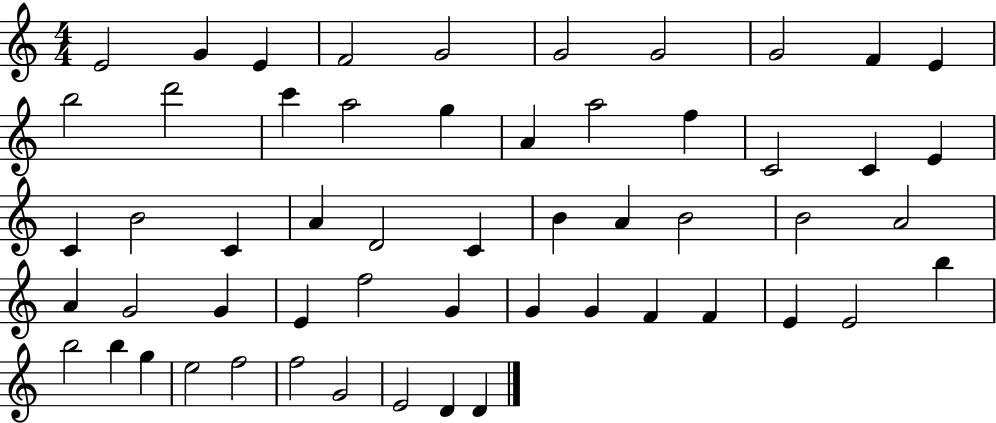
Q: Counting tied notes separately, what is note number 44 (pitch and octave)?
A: E4